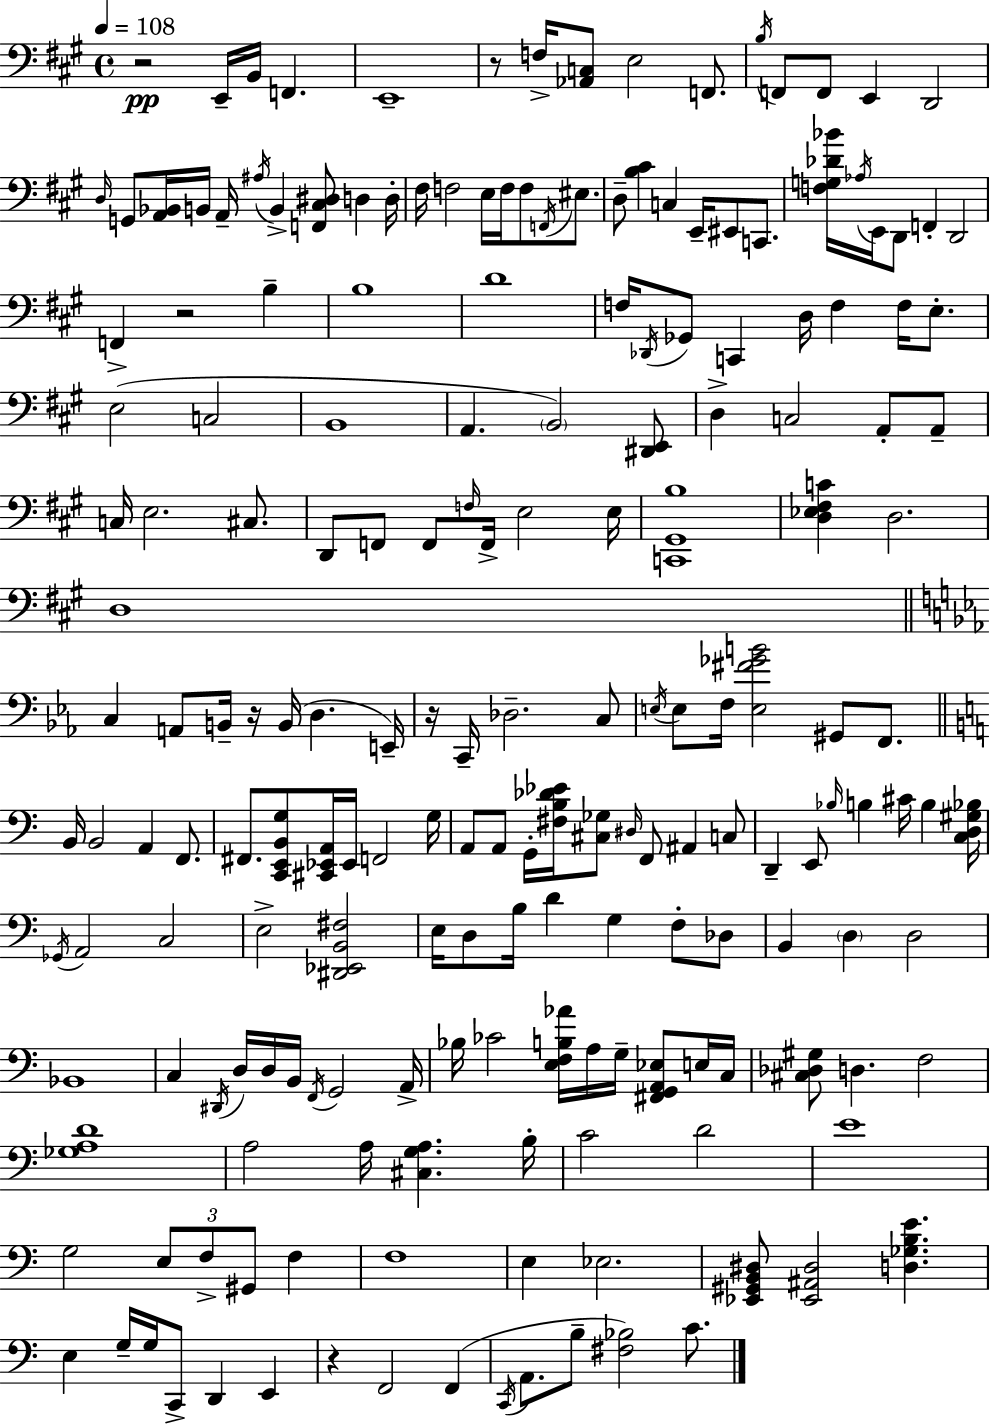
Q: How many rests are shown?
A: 6